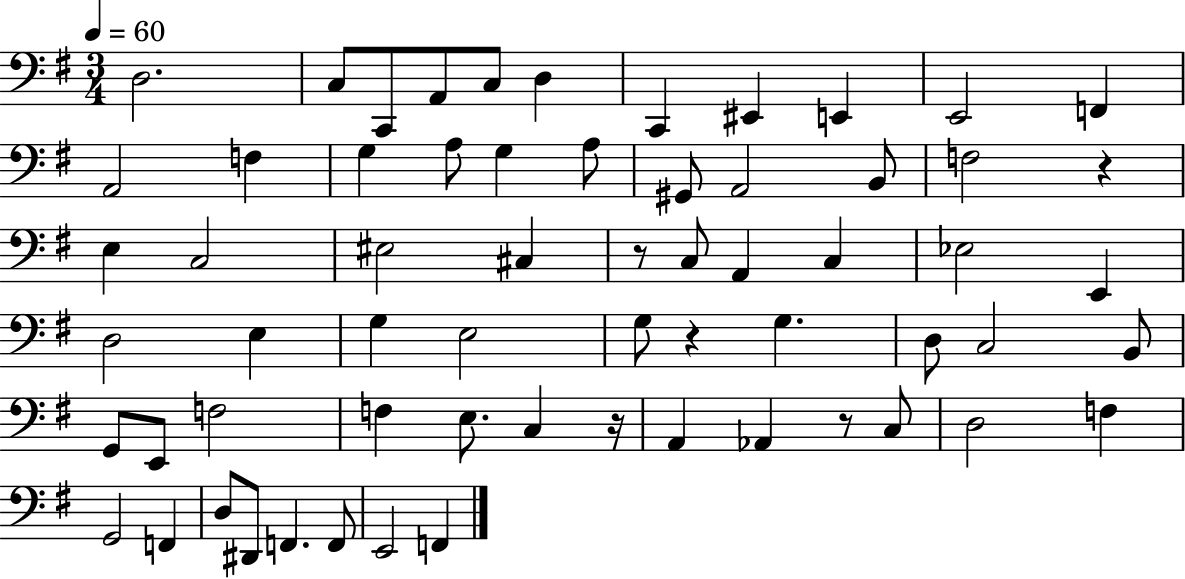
{
  \clef bass
  \numericTimeSignature
  \time 3/4
  \key g \major
  \tempo 4 = 60
  d2. | c8 c,8 a,8 c8 d4 | c,4 eis,4 e,4 | e,2 f,4 | \break a,2 f4 | g4 a8 g4 a8 | gis,8 a,2 b,8 | f2 r4 | \break e4 c2 | eis2 cis4 | r8 c8 a,4 c4 | ees2 e,4 | \break d2 e4 | g4 e2 | g8 r4 g4. | d8 c2 b,8 | \break g,8 e,8 f2 | f4 e8. c4 r16 | a,4 aes,4 r8 c8 | d2 f4 | \break g,2 f,4 | d8 dis,8 f,4. f,8 | e,2 f,4 | \bar "|."
}